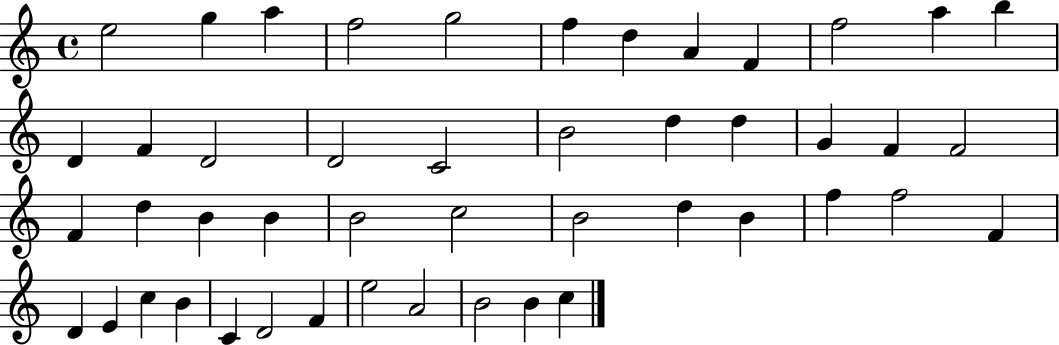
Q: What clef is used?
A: treble